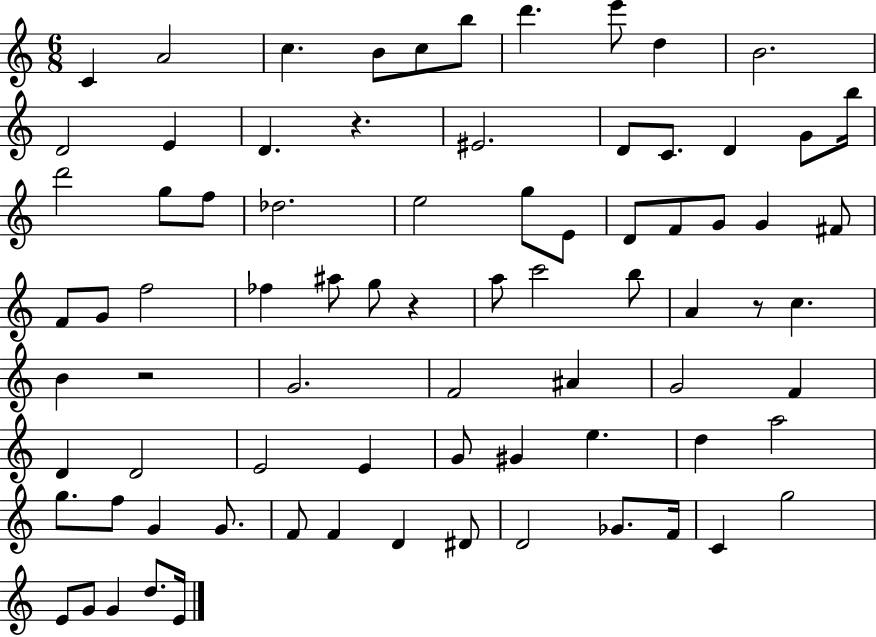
{
  \clef treble
  \numericTimeSignature
  \time 6/8
  \key c \major
  c'4 a'2 | c''4. b'8 c''8 b''8 | d'''4. e'''8 d''4 | b'2. | \break d'2 e'4 | d'4. r4. | eis'2. | d'8 c'8. d'4 g'8 b''16 | \break d'''2 g''8 f''8 | des''2. | e''2 g''8 e'8 | d'8 f'8 g'8 g'4 fis'8 | \break f'8 g'8 f''2 | fes''4 ais''8 g''8 r4 | a''8 c'''2 b''8 | a'4 r8 c''4. | \break b'4 r2 | g'2. | f'2 ais'4 | g'2 f'4 | \break d'4 d'2 | e'2 e'4 | g'8 gis'4 e''4. | d''4 a''2 | \break g''8. f''8 g'4 g'8. | f'8 f'4 d'4 dis'8 | d'2 ges'8. f'16 | c'4 g''2 | \break e'8 g'8 g'4 d''8. e'16 | \bar "|."
}